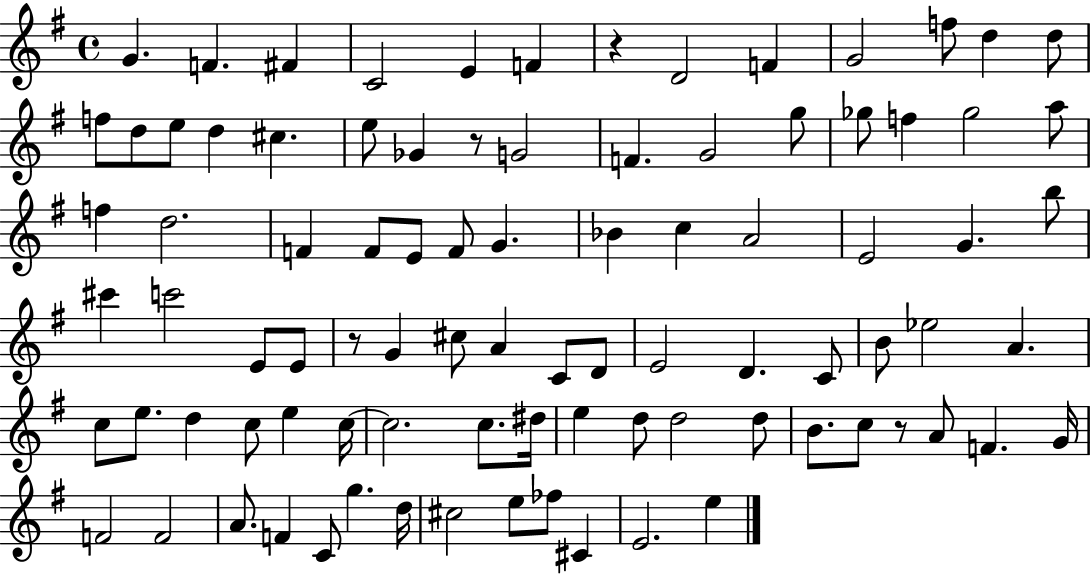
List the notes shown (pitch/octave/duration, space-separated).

G4/q. F4/q. F#4/q C4/h E4/q F4/q R/q D4/h F4/q G4/h F5/e D5/q D5/e F5/e D5/e E5/e D5/q C#5/q. E5/e Gb4/q R/e G4/h F4/q. G4/h G5/e Gb5/e F5/q Gb5/h A5/e F5/q D5/h. F4/q F4/e E4/e F4/e G4/q. Bb4/q C5/q A4/h E4/h G4/q. B5/e C#6/q C6/h E4/e E4/e R/e G4/q C#5/e A4/q C4/e D4/e E4/h D4/q. C4/e B4/e Eb5/h A4/q. C5/e E5/e. D5/q C5/e E5/q C5/s C5/h. C5/e. D#5/s E5/q D5/e D5/h D5/e B4/e. C5/e R/e A4/e F4/q. G4/s F4/h F4/h A4/e. F4/q C4/e G5/q. D5/s C#5/h E5/e Fb5/e C#4/q E4/h. E5/q